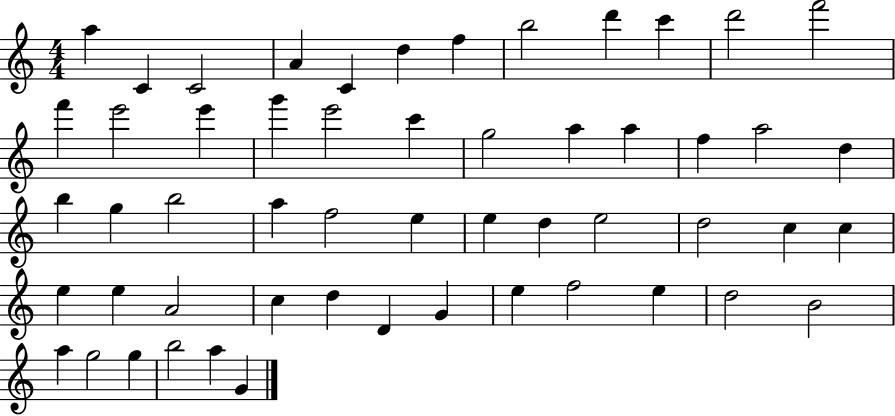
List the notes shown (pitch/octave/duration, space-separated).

A5/q C4/q C4/h A4/q C4/q D5/q F5/q B5/h D6/q C6/q D6/h F6/h F6/q E6/h E6/q G6/q E6/h C6/q G5/h A5/q A5/q F5/q A5/h D5/q B5/q G5/q B5/h A5/q F5/h E5/q E5/q D5/q E5/h D5/h C5/q C5/q E5/q E5/q A4/h C5/q D5/q D4/q G4/q E5/q F5/h E5/q D5/h B4/h A5/q G5/h G5/q B5/h A5/q G4/q